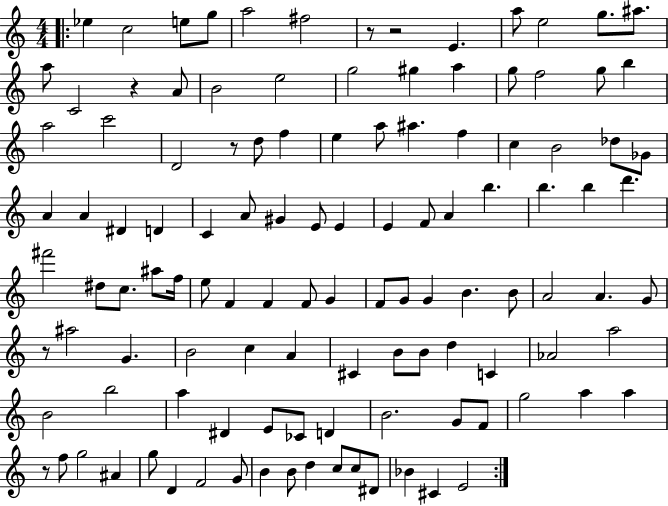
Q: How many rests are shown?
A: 6